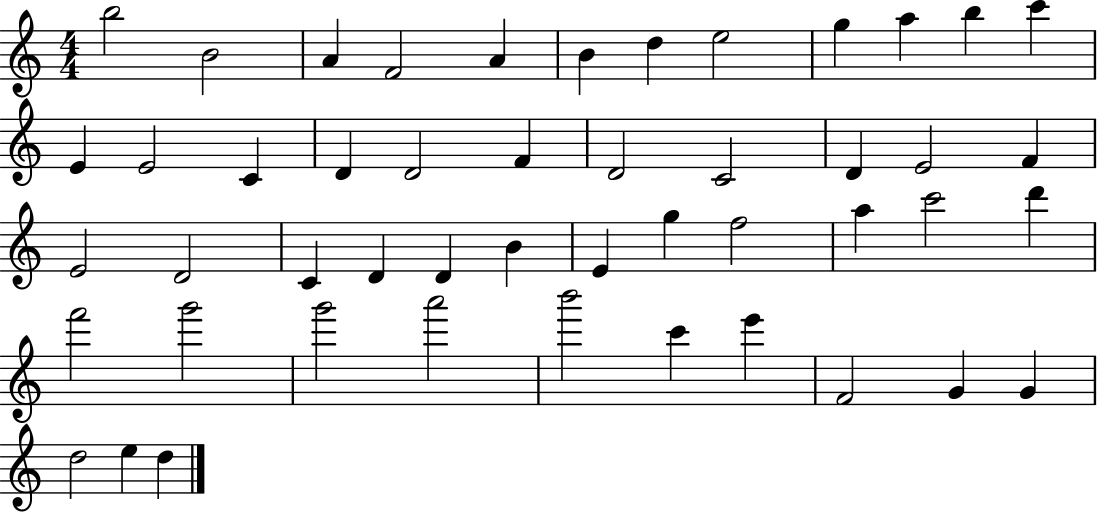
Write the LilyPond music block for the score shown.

{
  \clef treble
  \numericTimeSignature
  \time 4/4
  \key c \major
  b''2 b'2 | a'4 f'2 a'4 | b'4 d''4 e''2 | g''4 a''4 b''4 c'''4 | \break e'4 e'2 c'4 | d'4 d'2 f'4 | d'2 c'2 | d'4 e'2 f'4 | \break e'2 d'2 | c'4 d'4 d'4 b'4 | e'4 g''4 f''2 | a''4 c'''2 d'''4 | \break f'''2 g'''2 | g'''2 a'''2 | b'''2 c'''4 e'''4 | f'2 g'4 g'4 | \break d''2 e''4 d''4 | \bar "|."
}